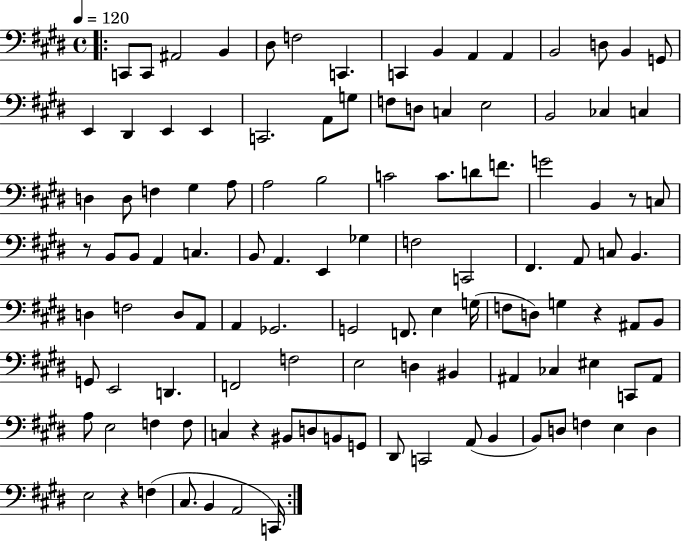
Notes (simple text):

C2/e C2/e A#2/h B2/q D#3/e F3/h C2/q. C2/q B2/q A2/q A2/q B2/h D3/e B2/q G2/e E2/q D#2/q E2/q E2/q C2/h. A2/e G3/e F3/e D3/e C3/q E3/h B2/h Cb3/q C3/q D3/q D3/e F3/q G#3/q A3/e A3/h B3/h C4/h C4/e. D4/e F4/e. G4/h B2/q R/e C3/e R/e B2/e B2/e A2/q C3/q. B2/e A2/q. E2/q Gb3/q F3/h C2/h F#2/q. A2/e C3/e B2/q. D3/q F3/h D3/e A2/e A2/q Gb2/h. G2/h F2/e. E3/q G3/s F3/e D3/e G3/q R/q A#2/e B2/e G2/e E2/h D2/q. F2/h F3/h E3/h D3/q B#2/q A#2/q Cb3/q E#3/q C2/e A#2/e A3/e E3/h F3/q F3/e C3/q R/q B#2/e D3/e B2/e G2/e D#2/e C2/h A2/e B2/q B2/e D3/e F3/q E3/q D3/q E3/h R/q F3/q C#3/e. B2/q A2/h C2/s